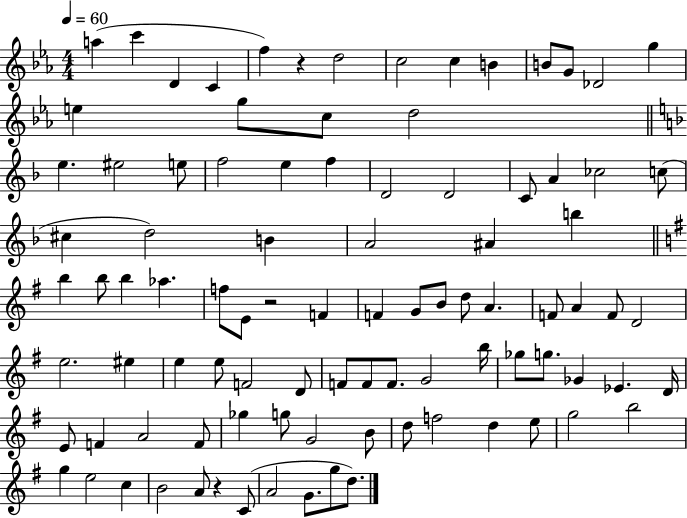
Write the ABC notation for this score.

X:1
T:
M:4/4
L:1/8
Q:1/4=60
K:Eb
(=a2 c'2 D2 C2 | f2) z2 d4 | c4 c2 =B2 | =B G _D4 g2 |
=e2 g c d4 ||
K:F
e3 ^e4 =e | f4 e2 f2 | D4 D4 | C A2 _c4 (=c |
^c2 d4) =B2 | A4 ^A2 =b2 ||
K:Em
b2 b b2 _a3 | =f E z4 =F2 | =F2 G B d A3 | =F A2 =F D4 |
e6 ^e2 | e2 e =F4 D | =F =F =F3/2 G4 b/2 | _g =g3/2 _G2 _E3 D/2 |
E =F2 A4 =F | _g2 =g =G4 B | d =f4 d2 e | g4 b4 |
g2 e4 c2 | B4 A z2 (C | A4 G3/2 g d3/2) |]